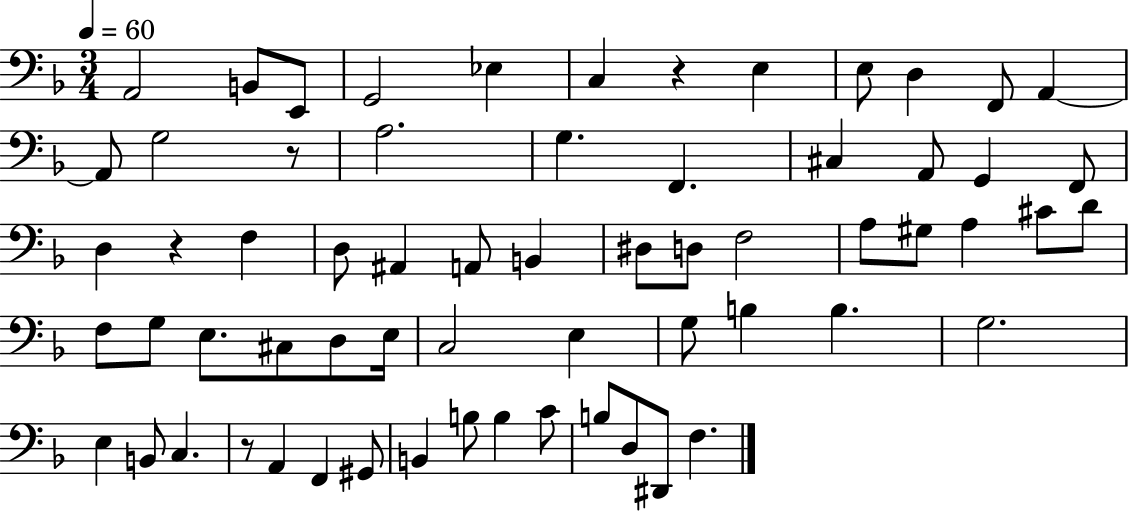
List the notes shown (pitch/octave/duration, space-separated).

A2/h B2/e E2/e G2/h Eb3/q C3/q R/q E3/q E3/e D3/q F2/e A2/q A2/e G3/h R/e A3/h. G3/q. F2/q. C#3/q A2/e G2/q F2/e D3/q R/q F3/q D3/e A#2/q A2/e B2/q D#3/e D3/e F3/h A3/e G#3/e A3/q C#4/e D4/e F3/e G3/e E3/e. C#3/e D3/e E3/s C3/h E3/q G3/e B3/q B3/q. G3/h. E3/q B2/e C3/q. R/e A2/q F2/q G#2/e B2/q B3/e B3/q C4/e B3/e D3/e D#2/e F3/q.